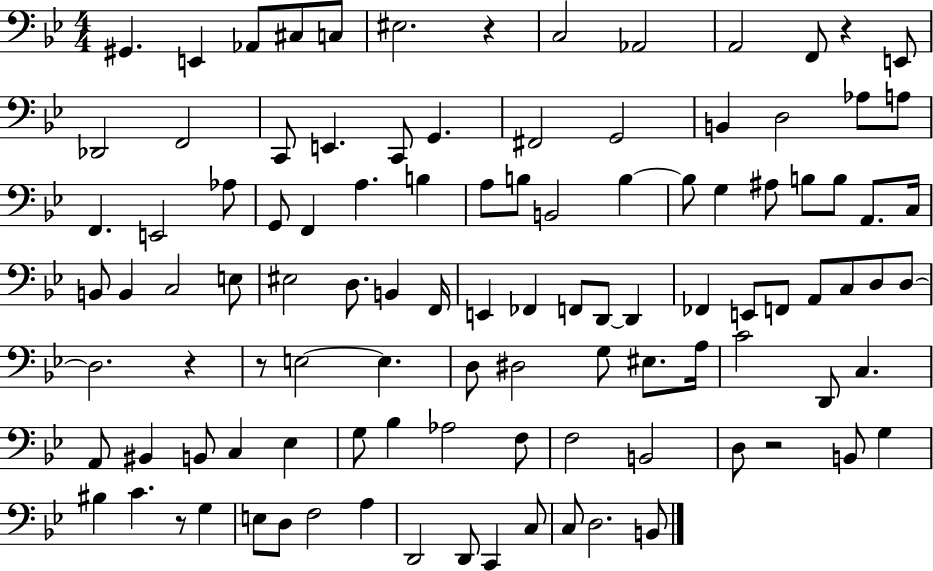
{
  \clef bass
  \numericTimeSignature
  \time 4/4
  \key bes \major
  gis,4. e,4 aes,8 cis8 c8 | eis2. r4 | c2 aes,2 | a,2 f,8 r4 e,8 | \break des,2 f,2 | c,8 e,4. c,8 g,4. | fis,2 g,2 | b,4 d2 aes8 a8 | \break f,4. e,2 aes8 | g,8 f,4 a4. b4 | a8 b8 b,2 b4~ | b8 g4 ais8 b8 b8 a,8. c16 | \break b,8 b,4 c2 e8 | eis2 d8. b,4 f,16 | e,4 fes,4 f,8 d,8~ d,4 | fes,4 e,8 f,8 a,8 c8 d8 d8~ | \break d2. r4 | r8 e2~ e4. | d8 dis2 g8 eis8. a16 | c'2 d,8 c4. | \break a,8 bis,4 b,8 c4 ees4 | g8 bes4 aes2 f8 | f2 b,2 | d8 r2 b,8 g4 | \break bis4 c'4. r8 g4 | e8 d8 f2 a4 | d,2 d,8 c,4 c8 | c8 d2. b,8 | \break \bar "|."
}